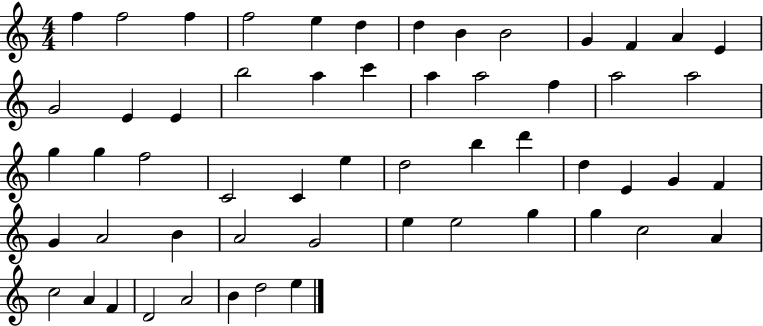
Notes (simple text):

F5/q F5/h F5/q F5/h E5/q D5/q D5/q B4/q B4/h G4/q F4/q A4/q E4/q G4/h E4/q E4/q B5/h A5/q C6/q A5/q A5/h F5/q A5/h A5/h G5/q G5/q F5/h C4/h C4/q E5/q D5/h B5/q D6/q D5/q E4/q G4/q F4/q G4/q A4/h B4/q A4/h G4/h E5/q E5/h G5/q G5/q C5/h A4/q C5/h A4/q F4/q D4/h A4/h B4/q D5/h E5/q